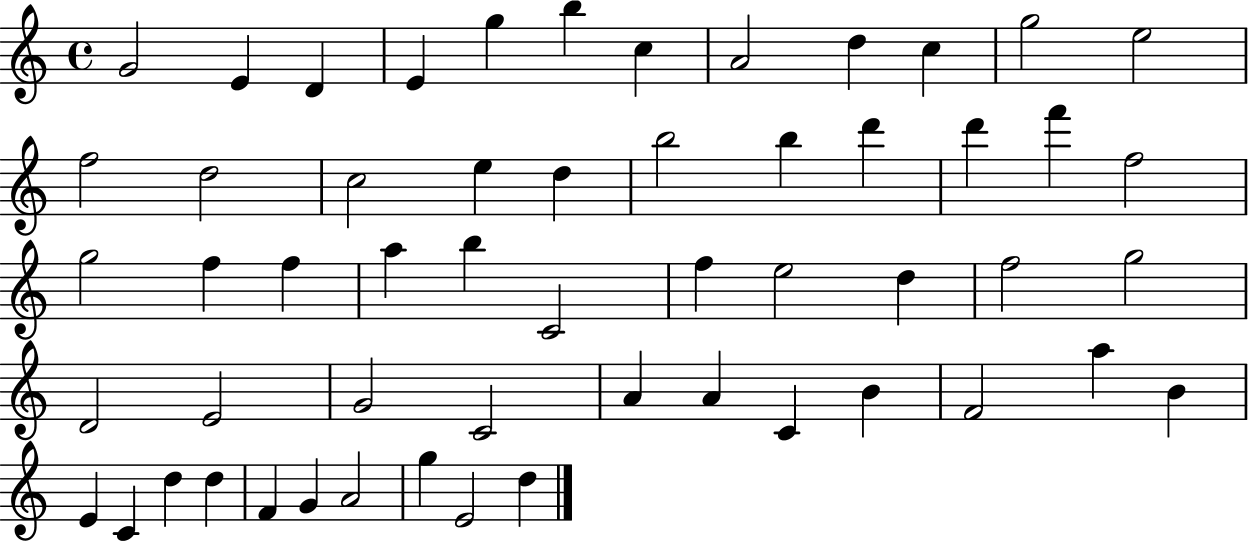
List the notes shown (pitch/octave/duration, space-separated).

G4/h E4/q D4/q E4/q G5/q B5/q C5/q A4/h D5/q C5/q G5/h E5/h F5/h D5/h C5/h E5/q D5/q B5/h B5/q D6/q D6/q F6/q F5/h G5/h F5/q F5/q A5/q B5/q C4/h F5/q E5/h D5/q F5/h G5/h D4/h E4/h G4/h C4/h A4/q A4/q C4/q B4/q F4/h A5/q B4/q E4/q C4/q D5/q D5/q F4/q G4/q A4/h G5/q E4/h D5/q